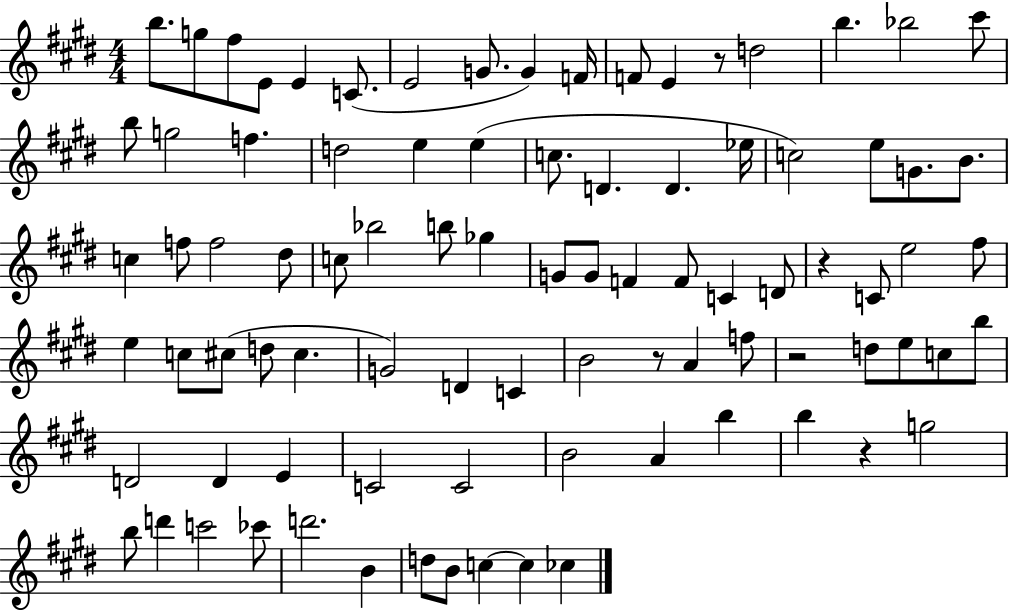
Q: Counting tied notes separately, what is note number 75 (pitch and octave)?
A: C6